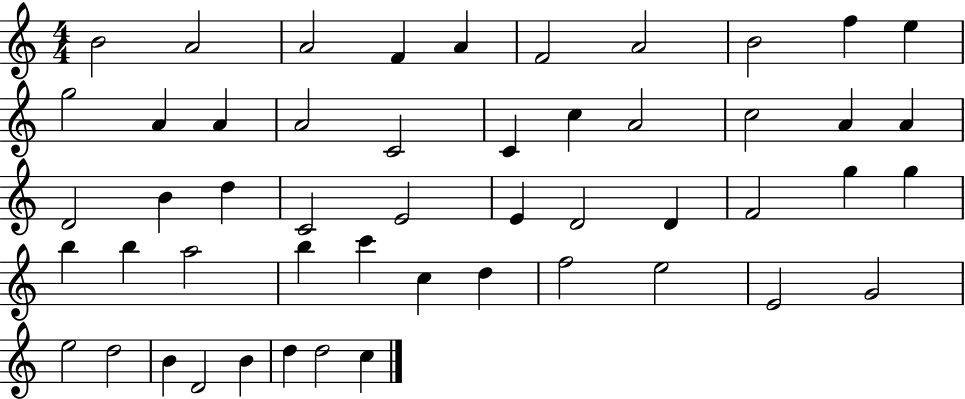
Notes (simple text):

B4/h A4/h A4/h F4/q A4/q F4/h A4/h B4/h F5/q E5/q G5/h A4/q A4/q A4/h C4/h C4/q C5/q A4/h C5/h A4/q A4/q D4/h B4/q D5/q C4/h E4/h E4/q D4/h D4/q F4/h G5/q G5/q B5/q B5/q A5/h B5/q C6/q C5/q D5/q F5/h E5/h E4/h G4/h E5/h D5/h B4/q D4/h B4/q D5/q D5/h C5/q